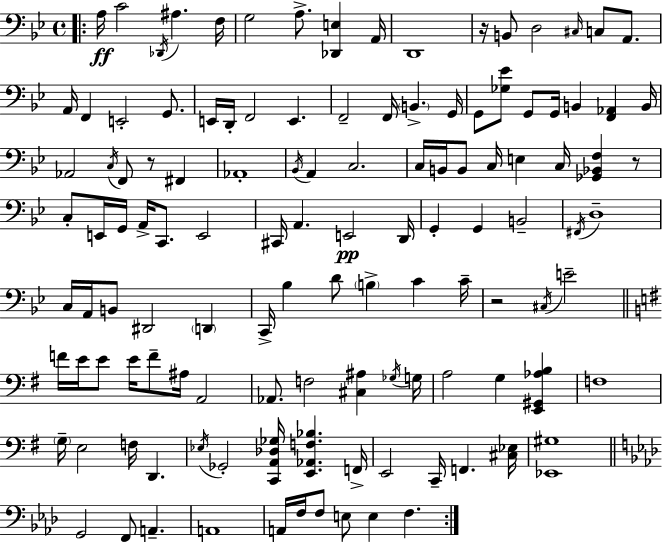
X:1
T:
M:C
L:1/8
K:Gm clef=bass
|: !ff!A,/2 C4 {/_D,,/2} ^A,3 F,/2 | G,4 !accent!A,3/2 [_D,,=E,]2 A,,/2 | D,,8 | z/2 =B,, D,4 {^C,/2} =C, A,,3/2 |
A,,/2 F,,2 .=E,,4 G,,3/2 | =E,,/2 .D,,/2 F,,4 =E,,3 | !tenuto!F,,4 F,,/2 !accent!=B,,3 G,,/2 | G,, [_G,E] =G,, =G,,/2 =B,,2 [F,,_A,,]2 =B,,/2 |
_A,,4 {/C,/2} F,, z ^F,,2 | ._A,,8 | {/B,,/2} A,,2 C,6 | C,/2 =B,,/2 =B,, C,/2 =E,2 C,/2 [_G,,_B,,F,]2 z |
.C, =E,,/2 G,,/2 !accent!A,,/2 C,,3/2 =E,,4 | ^C,,/2 A,,3 !pp!=E,,4 D,,/2 | .G,,2 G,,2 !tenuto!=B,,4 | {/^F,,/2} !tenuto!D,8 |
C,/2 A,,/2 =B,, ^D,,4 =D,,2 | !accent!C,,/2 B,2 D !accent!=B,2 C2 !tenuto!C/2 | z4 {/^C,/2} !tenuto!=E4 ||
K:Em clef=bass
=F/2 E/2 E E/2 !tenuto!=F ^A,/2 =A,,4 | _A,,3/2 =F,4 [^C,^A,]2 {/_G,/2} =G,/2 | A,4 G,2 [E,,^G,,_A,B,]2 | =F,8 |
!tenuto!G,/2 E,4 =F,/2 D,,3 | {/_E,/2} ._G,,4 [C,,A,,_D,_G,]/2 [=E,,_A,,=F,_B,]3 !accent!=F,,/2 | E,,4 !tenuto!C,,/2 =F,,3 [^C,_E,]/2 | [_E,,^G,]8 ||
K:Ab clef=bass
G,,4 F,, !tenuto!=A,,3 | =A,,8 | =A,,/2 F,/2 F, =E, =E,2 F,3 :|